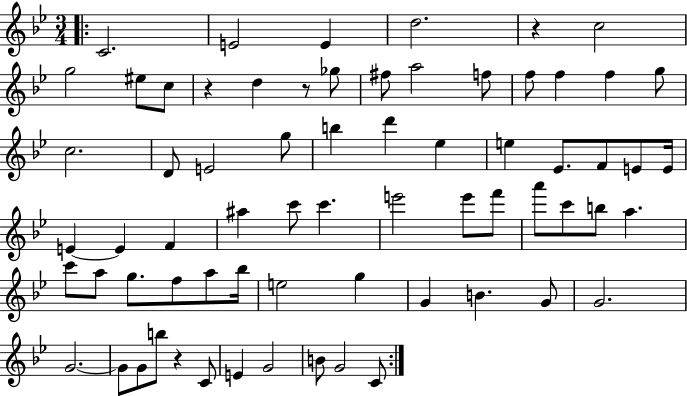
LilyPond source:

{
  \clef treble
  \numericTimeSignature
  \time 3/4
  \key bes \major
  \repeat volta 2 { \bar ".|:" c'2. | e'2 e'4 | d''2. | r4 c''2 | \break g''2 eis''8 c''8 | r4 d''4 r8 ges''8 | fis''8 a''2 f''8 | f''8 f''4 f''4 g''8 | \break c''2. | d'8 e'2 g''8 | b''4 d'''4 ees''4 | e''4 ees'8. f'8 e'8 e'16 | \break e'4~ e'4 f'4 | ais''4 c'''8 c'''4. | e'''2 e'''8 f'''8 | a'''8 c'''8 b''8 a''4. | \break c'''8 a''8 g''8. f''8 a''8 bes''16 | e''2 g''4 | g'4 b'4. g'8 | g'2. | \break g'2.~ | g'8 g'8 b''8 r4 c'8 | e'4 g'2 | b'8 g'2 c'8 | \break }
}